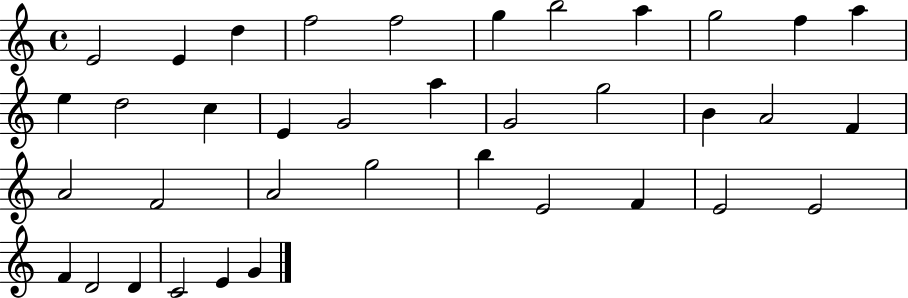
{
  \clef treble
  \time 4/4
  \defaultTimeSignature
  \key c \major
  e'2 e'4 d''4 | f''2 f''2 | g''4 b''2 a''4 | g''2 f''4 a''4 | \break e''4 d''2 c''4 | e'4 g'2 a''4 | g'2 g''2 | b'4 a'2 f'4 | \break a'2 f'2 | a'2 g''2 | b''4 e'2 f'4 | e'2 e'2 | \break f'4 d'2 d'4 | c'2 e'4 g'4 | \bar "|."
}